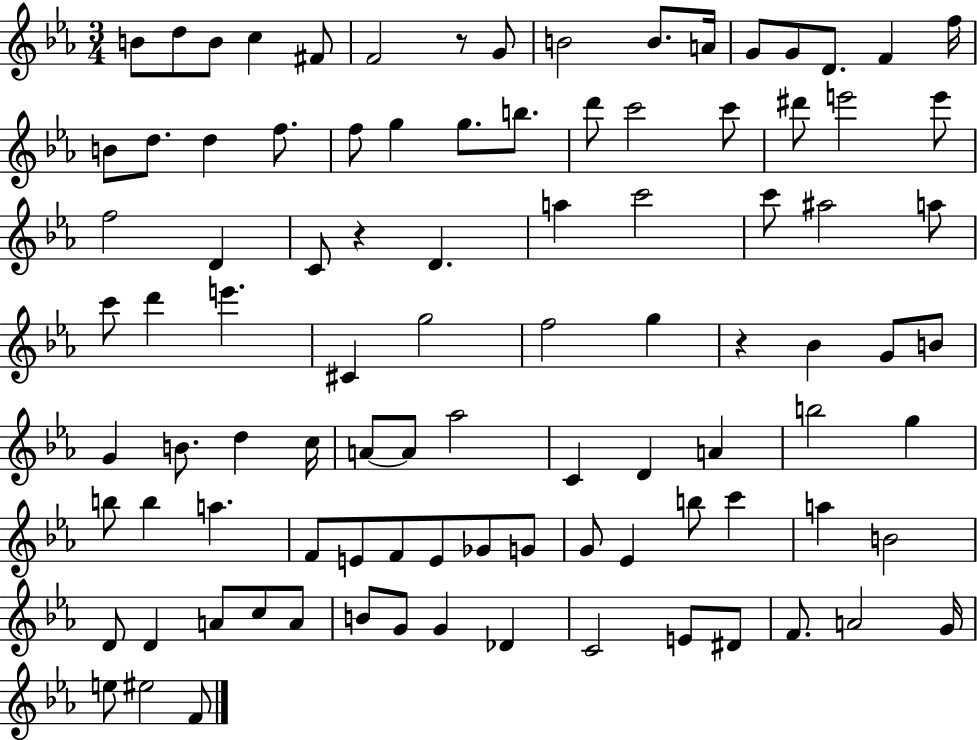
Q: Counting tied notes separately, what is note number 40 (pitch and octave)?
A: D6